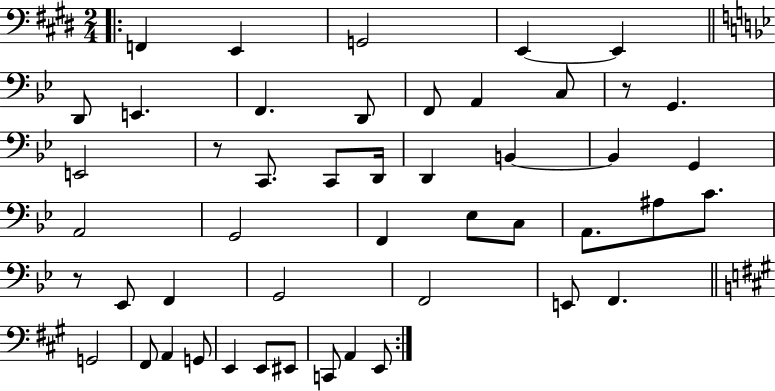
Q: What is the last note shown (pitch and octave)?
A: E2